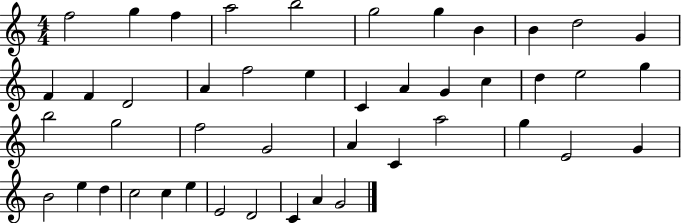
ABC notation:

X:1
T:
M:4/4
L:1/8
K:C
f4 g2 f2 | a4 b4 | g4 g2 B2 | B2 d4 G2 |
F2 F2 D4 | A2 f4 e2 | C2 A2 G2 c2 | d2 e4 g2 |
b4 g4 | f4 G4 | A2 C2 a4 | g2 E4 G2 |
B4 e2 d2 | c4 c2 e2 | E4 D4 | C2 A2 G4 |]